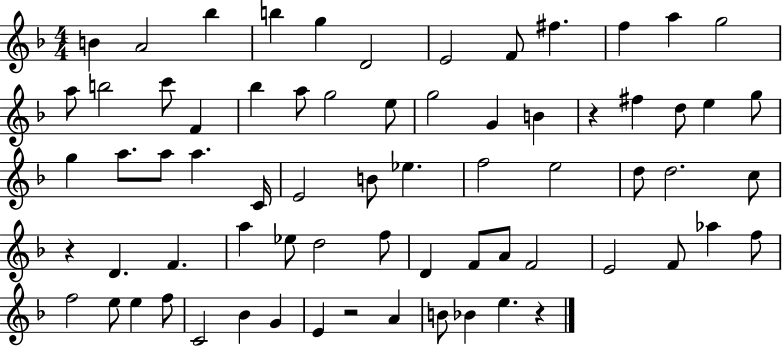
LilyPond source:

{
  \clef treble
  \numericTimeSignature
  \time 4/4
  \key f \major
  b'4 a'2 bes''4 | b''4 g''4 d'2 | e'2 f'8 fis''4. | f''4 a''4 g''2 | \break a''8 b''2 c'''8 f'4 | bes''4 a''8 g''2 e''8 | g''2 g'4 b'4 | r4 fis''4 d''8 e''4 g''8 | \break g''4 a''8. a''8 a''4. c'16 | e'2 b'8 ees''4. | f''2 e''2 | d''8 d''2. c''8 | \break r4 d'4. f'4. | a''4 ees''8 d''2 f''8 | d'4 f'8 a'8 f'2 | e'2 f'8 aes''4 f''8 | \break f''2 e''8 e''4 f''8 | c'2 bes'4 g'4 | e'4 r2 a'4 | b'8 bes'4 e''4. r4 | \break \bar "|."
}